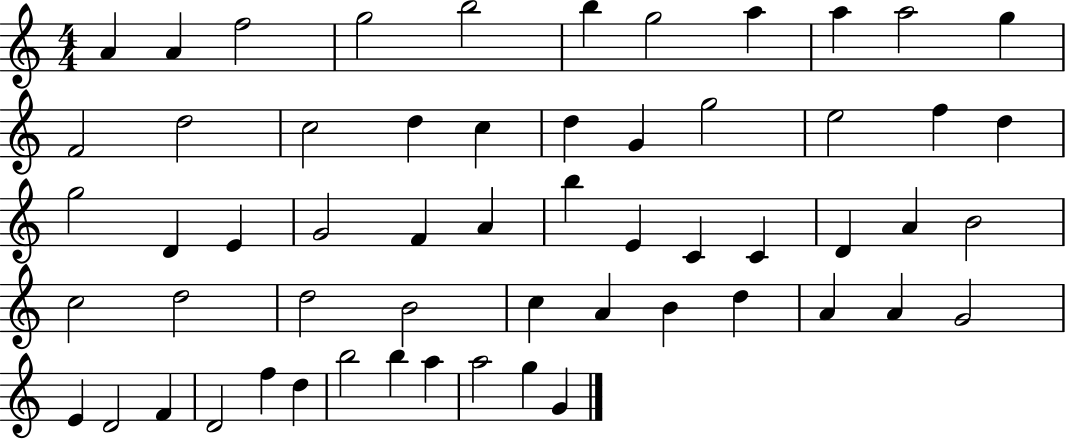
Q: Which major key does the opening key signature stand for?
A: C major